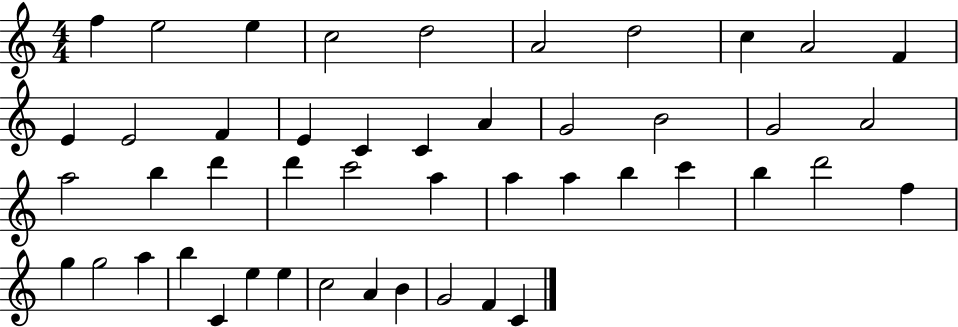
F5/q E5/h E5/q C5/h D5/h A4/h D5/h C5/q A4/h F4/q E4/q E4/h F4/q E4/q C4/q C4/q A4/q G4/h B4/h G4/h A4/h A5/h B5/q D6/q D6/q C6/h A5/q A5/q A5/q B5/q C6/q B5/q D6/h F5/q G5/q G5/h A5/q B5/q C4/q E5/q E5/q C5/h A4/q B4/q G4/h F4/q C4/q